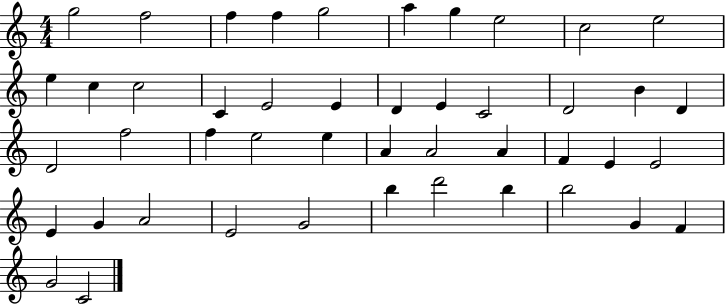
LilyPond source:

{
  \clef treble
  \numericTimeSignature
  \time 4/4
  \key c \major
  g''2 f''2 | f''4 f''4 g''2 | a''4 g''4 e''2 | c''2 e''2 | \break e''4 c''4 c''2 | c'4 e'2 e'4 | d'4 e'4 c'2 | d'2 b'4 d'4 | \break d'2 f''2 | f''4 e''2 e''4 | a'4 a'2 a'4 | f'4 e'4 e'2 | \break e'4 g'4 a'2 | e'2 g'2 | b''4 d'''2 b''4 | b''2 g'4 f'4 | \break g'2 c'2 | \bar "|."
}